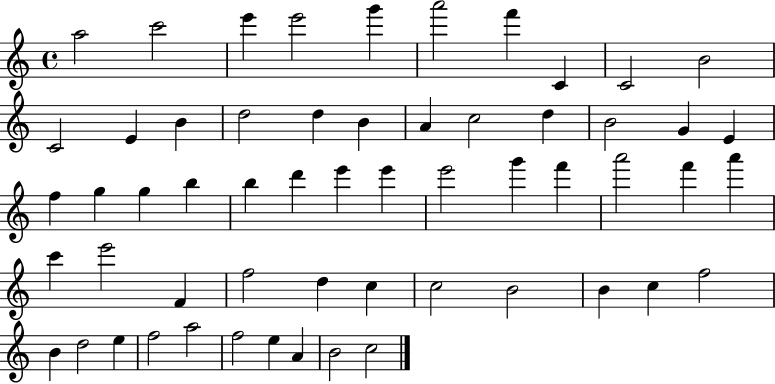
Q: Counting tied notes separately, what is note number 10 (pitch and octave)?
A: B4